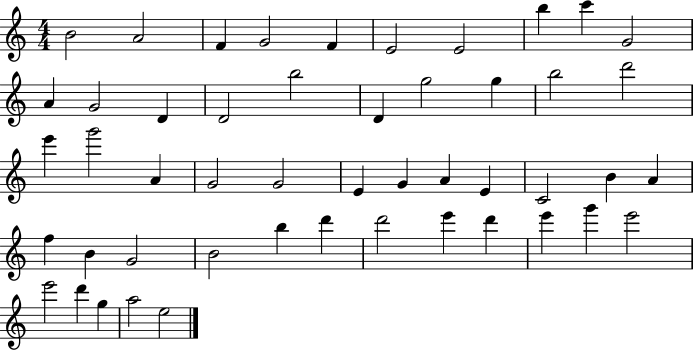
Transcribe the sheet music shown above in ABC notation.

X:1
T:
M:4/4
L:1/8
K:C
B4 A4 | F2 G4 F2 | E4 E4 | b2 c'2 G4 |
A2 G4 D2 | D4 b4 | D2 g4 g2 | b4 d'4 |
e'2 g'4 A2 | G4 G4 | E2 G2 A2 E2 | C4 B2 A2 |
f2 B2 G4 | B4 b2 d'2 | d'4 e'2 d'2 | e'2 g'2 e'4 |
e'4 d'2 g2 | a4 e4 |]